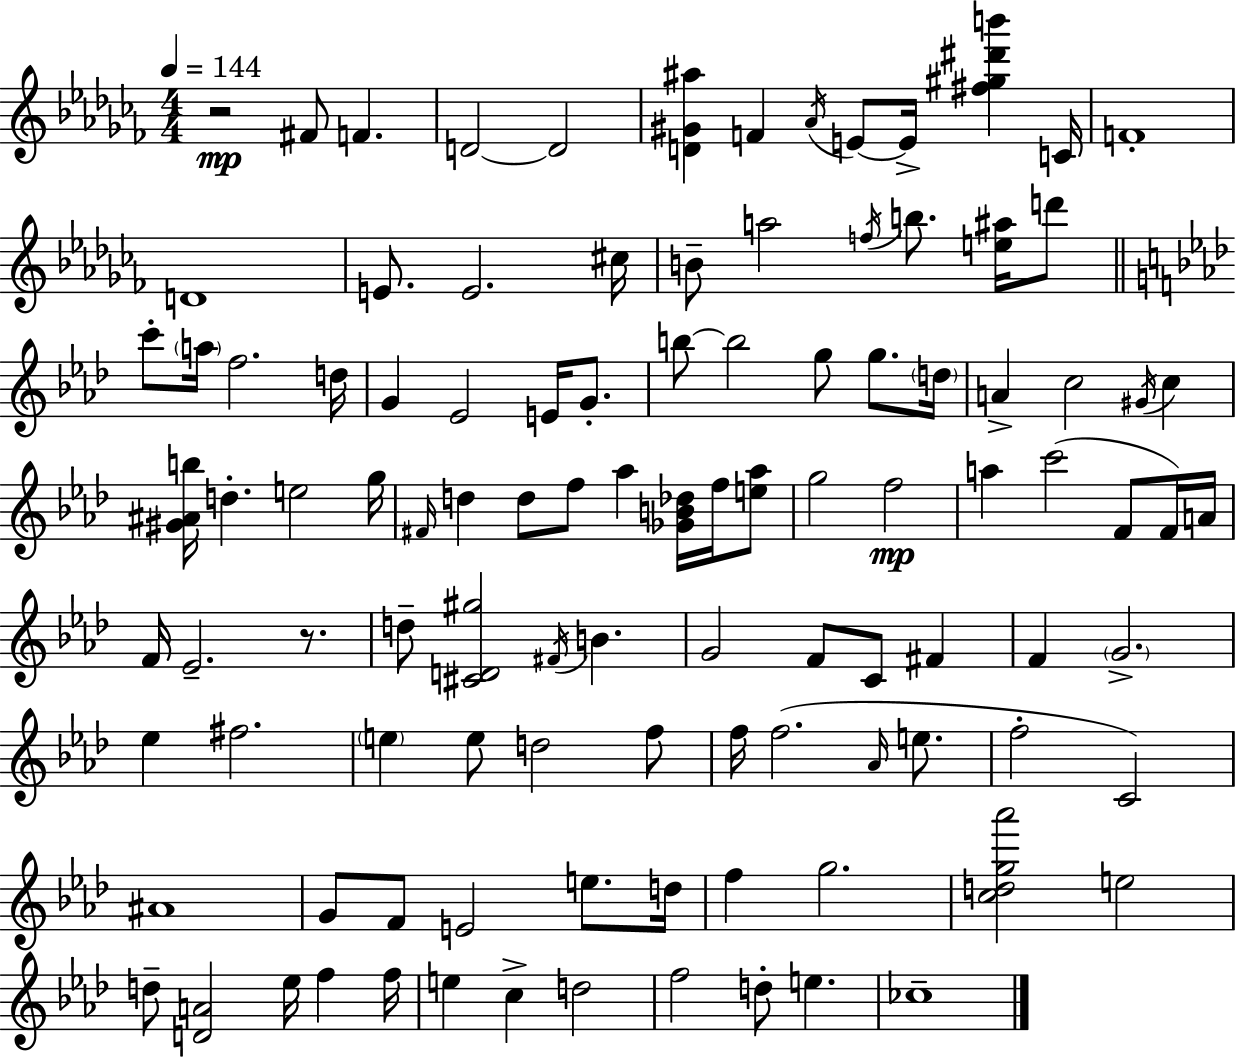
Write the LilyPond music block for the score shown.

{
  \clef treble
  \numericTimeSignature
  \time 4/4
  \key aes \minor
  \tempo 4 = 144
  r2\mp fis'8 f'4. | d'2~ d'2 | <d' gis' ais''>4 f'4 \acciaccatura { aes'16 } e'8~ e'16-> <fis'' gis'' dis''' b'''>4 c'16 | f'1-. | \break d'1 | e'8. e'2. cis''16 | b'8-- a''2 \acciaccatura { f''16 } b''8. <e'' ais''>16 d'''8 | \bar "||" \break \key f \minor c'''8-. \parenthesize a''16 f''2. d''16 | g'4 ees'2 e'16 g'8.-. | b''8~ b''2 g''8 g''8. \parenthesize d''16 | a'4-> c''2 \acciaccatura { gis'16 } c''4 | \break <gis' ais' b''>16 d''4.-. e''2 g''16 | \grace { fis'16 } d''4 d''8 f''8 aes''4 <ges' b' des''>16 f''16 <e'' aes''>8 | g''2 f''2\mp | a''4 c'''2( f'8 f'16) a'16 | \break f'16 ees'2.-- r8. | d''8-- <cis' d' gis''>2 \acciaccatura { fis'16 } b'4. | g'2 f'8 c'8 fis'4 | f'4 \parenthesize g'2.-> | \break ees''4 fis''2. | \parenthesize e''4 e''8 d''2 f''8 | f''16 f''2.( \grace { aes'16 } e''8. | f''2-. c'2) | \break ais'1 | g'8 f'8 e'2 e''8. d''16 | f''4 g''2. | <c'' d'' g'' aes'''>2 e''2 | \break d''8-- <d' a'>2 ees''16 f''4 f''16 | e''4 c''4-> d''2 | f''2 d''8-. e''4. | ces''1-- | \break \bar "|."
}